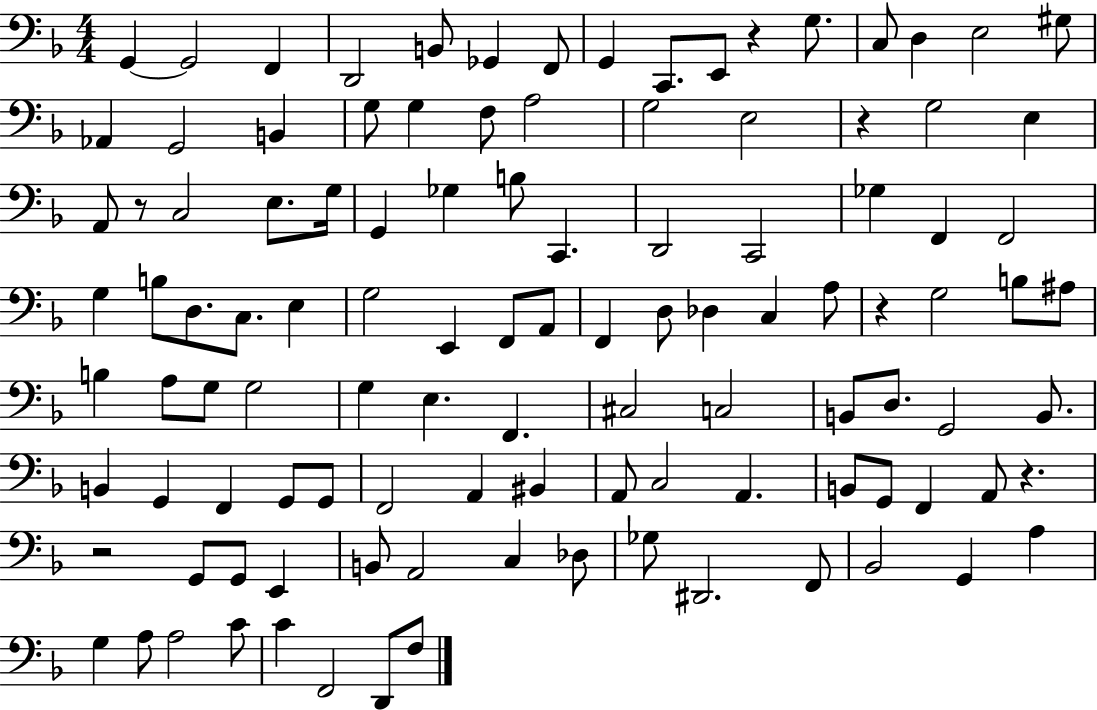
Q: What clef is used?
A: bass